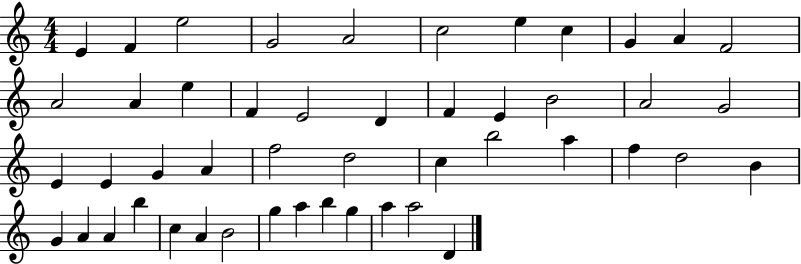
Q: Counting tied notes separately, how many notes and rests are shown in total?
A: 48